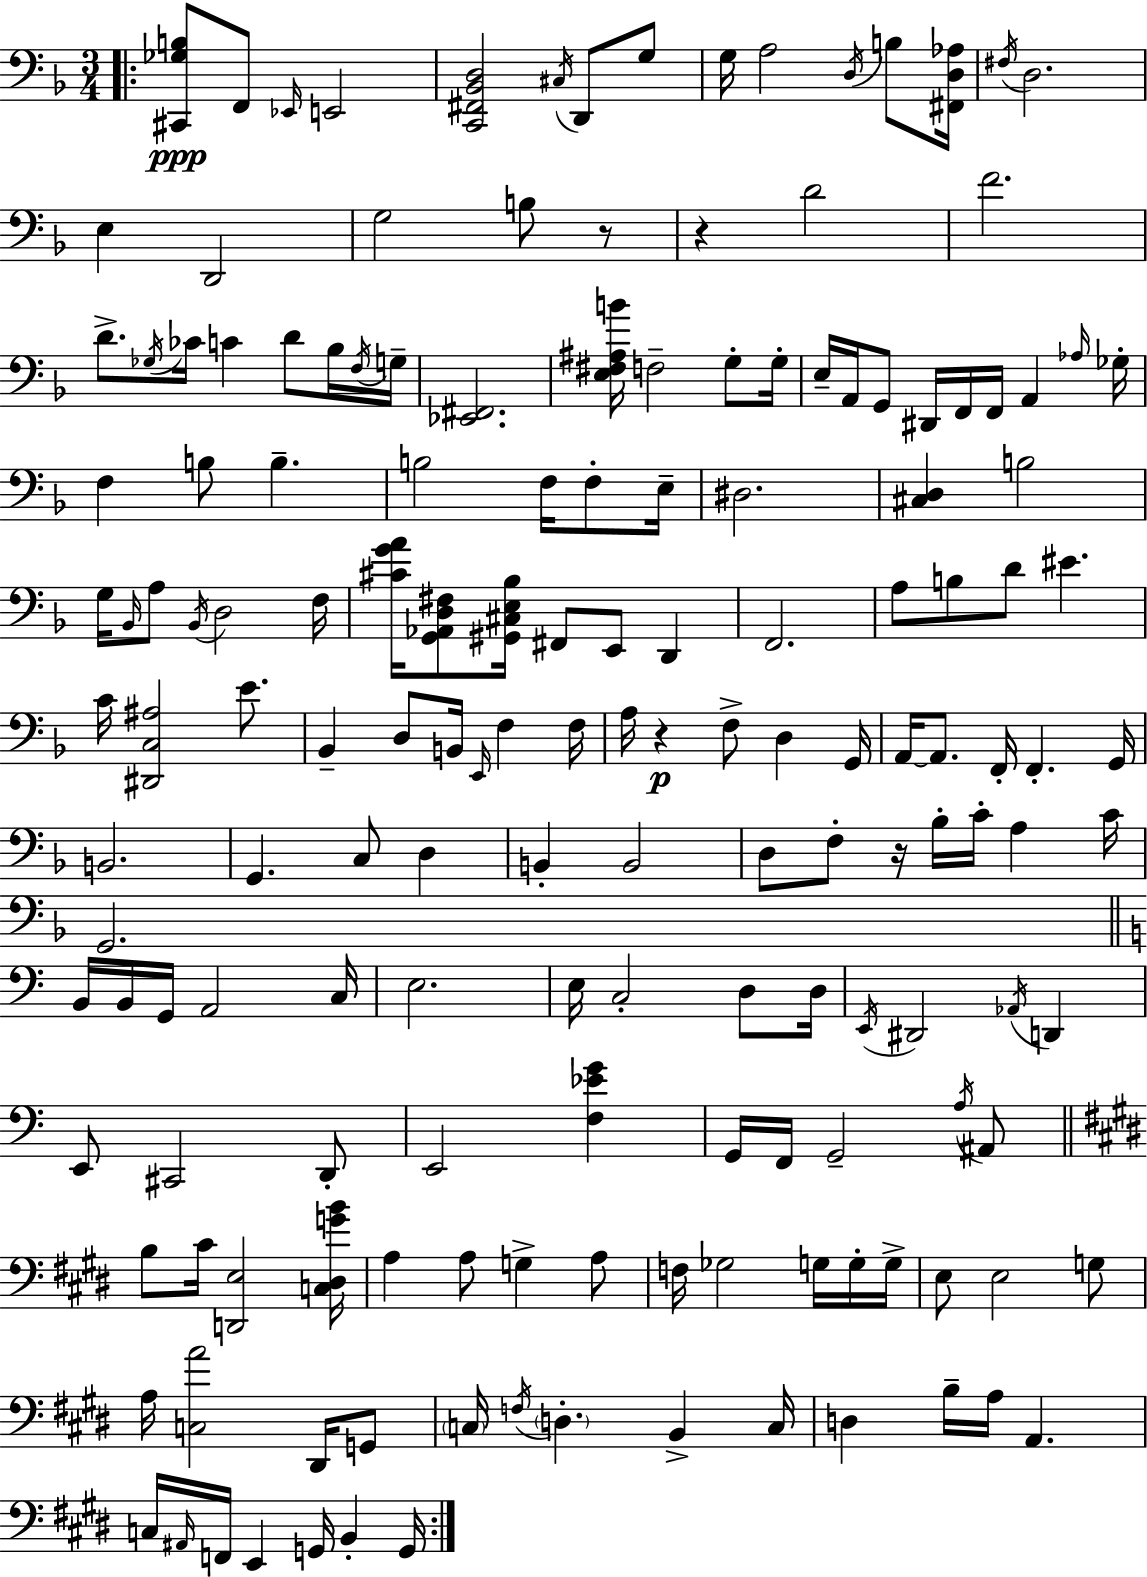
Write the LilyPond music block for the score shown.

{
  \clef bass
  \numericTimeSignature
  \time 3/4
  \key f \major
  \repeat volta 2 { \bar ".|:" <cis, ges b>8\ppp f,8 \grace { ees,16 } e,2 | <c, fis, bes, d>2 \acciaccatura { cis16 } d,8 g8 | g16 a2 \acciaccatura { d16 } b8 <fis, d aes>16 | \acciaccatura { fis16 } d2. | \break e4 d,2 | g2 b8 r8 | r4 d'2 | f'2. | \break d'8.-> \acciaccatura { ges16 } ces'16 c'4 d'8 bes16 \acciaccatura { f16 } g16-- | <ees, fis,>2. | <e fis ais b'>16 f2-- g8-. g16-. | e16-- a,16 g,8 dis,16 f,16 f,16 a,4 \grace { aes16 } ges16-. | \break f4 b8 b4.-- | b2 f16 f8-. e16-- | dis2. | <cis d>4 b2 | \break g16 \grace { bes,16 } a8 \acciaccatura { bes,16 } d2 f16 | <cis' g' a'>16 <g, aes, d fis>8 <gis, cis e bes>16 fis,8 e,8 d,4 | f,2. | a8 b8 d'8 eis'4. | \break c'16 <dis, c ais>2 e'8. | bes,4-- d8 b,16 \grace { e,16 } f4 f16 | a16 r4\p f8-> d4 g,16 | a,16~ a,8. f,16-. f,4.-. g,16 | \break b,2. | g,4. c8 d4 | b,4-. b,2 | d8 f8-. r16 bes16-. c'16-. a4 c'16 | \break g,2. | \bar "||" \break \key a \minor b,16 b,16 g,16 a,2 c16 | e2. | e16 c2-. d8 d16 | \acciaccatura { e,16 } dis,2 \acciaccatura { aes,16 } d,4 | \break e,8 cis,2 d,8-. | e,2 <f ees' g'>4 | g,16 f,16 g,2-- \acciaccatura { a16 } ais,8 | \bar "||" \break \key e \major b8 cis'16 <d, e>2 <c dis g' b'>16 | a4 a8 g4-> a8 | f16 ges2 g16 g16-. g16-> | e8 e2 g8 | \break a16 <c a'>2 dis,16 g,8 | \parenthesize c16 \acciaccatura { f16 } \parenthesize d4.-. b,4-> c16 | d4 b16-- a16 a,4. | c16 \grace { ais,16 } f,16 e,4 g,16 b,4-. g,16 | \break }
}